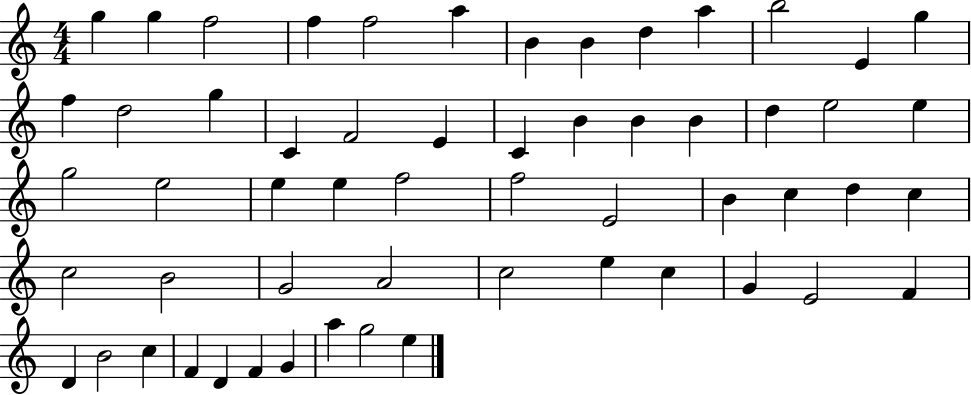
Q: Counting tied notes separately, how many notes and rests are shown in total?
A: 57